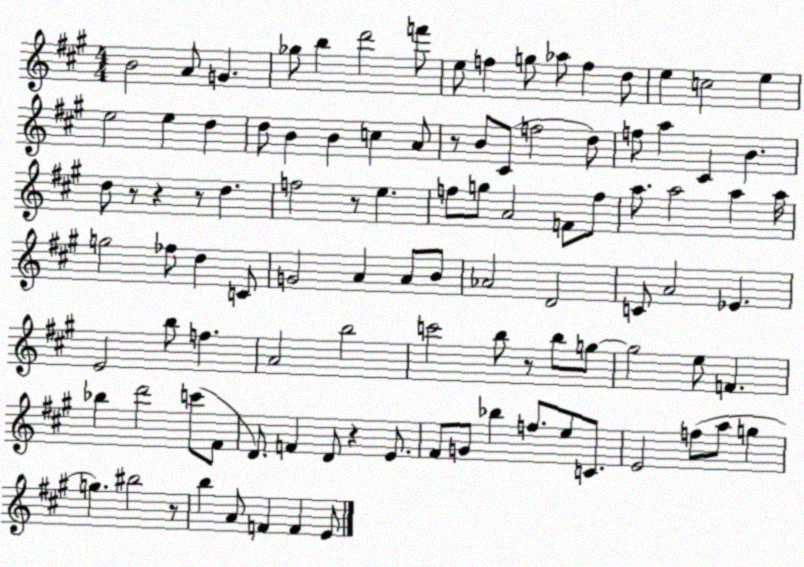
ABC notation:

X:1
T:
M:4/4
L:1/8
K:A
B4 A =G3 | _g b2 d'4 =f' | e =f2 =g _a =f2 d | e2 =c4 e2 |
e4 e2 d2 | d B2 B2 =c2 A | z B (C =f4 d) | =f a2 C2 B3 |
d z z2 z d3 | =f4 z e3 | =f =g A4 =F =f | a3/2 a4 a2 a/2 |
=g4 _f d2 =C | =G4 A2 A B | _A4 D4 | =C A4 _E3 |
E4 b =f3 | A4 b4 | =c'4 b z b =g- | =g4 e =F3 |
_b2 d'4 (=c' F | D3/2) =F2 D z2 E3/2 | F =G _b2 =f3/2 e =C3/2 | E4 (=f a =g2 |
=g3) ^b4 z | b2 A =F2 =F2 E |]